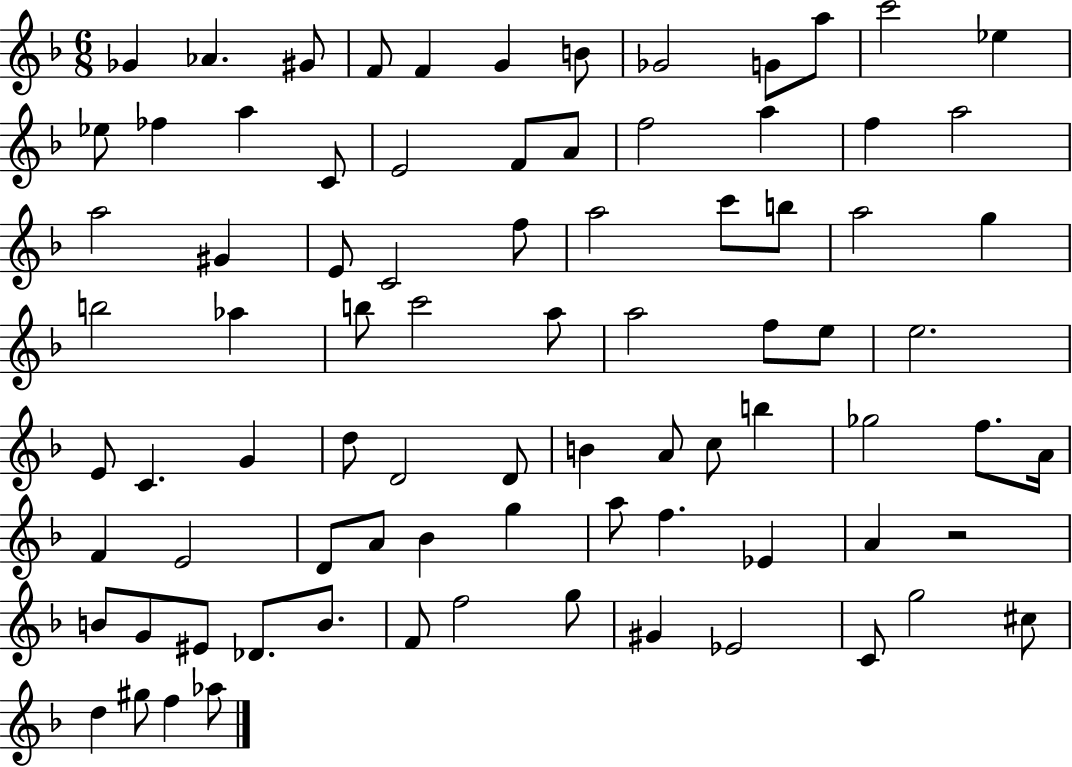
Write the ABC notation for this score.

X:1
T:
M:6/8
L:1/8
K:F
_G2 _A3 ^G | F F2 G2 =B | _G4 =G a | c'4 _e2 |
_e _f2 a2 C | E4 F A | f4 a2 | f2 a4 |
a4 ^G2 | E C4 f | a4 c' =b | a4 g2 |
=b4 _a2 | =b c'4 a | a4 f e | e6 |
E C3 G2 | d D4 D | =B2 A c =b2 | _g4 f3/2 A/2 |
F2 E4 | D A B2 g2 | a f3 _E2 | A2 z4 |
=B G ^E _D3/2 =B3/2 | F f4 g | ^G2 _E4 | C g4 ^c |
d2 ^g f2 _a |]